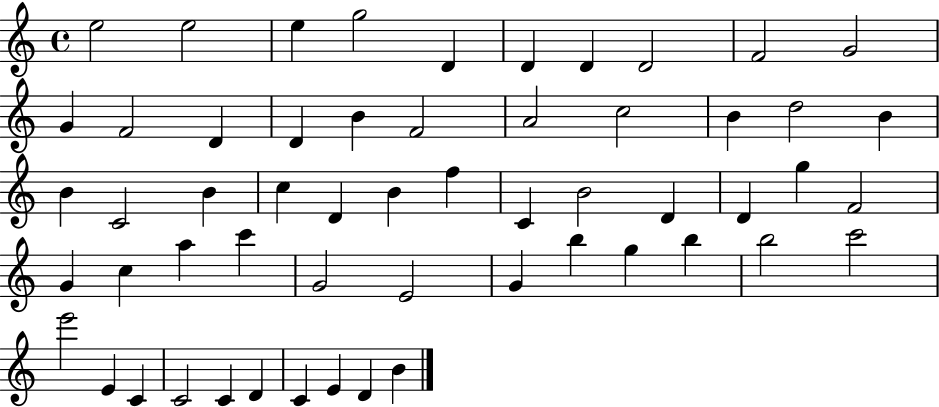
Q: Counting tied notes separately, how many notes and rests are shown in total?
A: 56